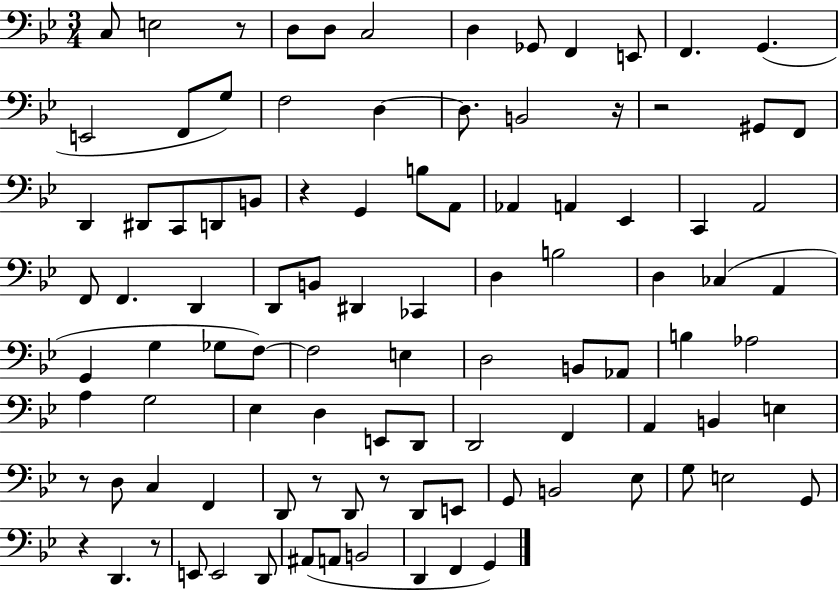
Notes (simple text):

C3/e E3/h R/e D3/e D3/e C3/h D3/q Gb2/e F2/q E2/e F2/q. G2/q. E2/h F2/e G3/e F3/h D3/q D3/e. B2/h R/s R/h G#2/e F2/e D2/q D#2/e C2/e D2/e B2/e R/q G2/q B3/e A2/e Ab2/q A2/q Eb2/q C2/q A2/h F2/e F2/q. D2/q D2/e B2/e D#2/q Cb2/q D3/q B3/h D3/q Cb3/q A2/q G2/q G3/q Gb3/e F3/e F3/h E3/q D3/h B2/e Ab2/e B3/q Ab3/h A3/q G3/h Eb3/q D3/q E2/e D2/e D2/h F2/q A2/q B2/q E3/q R/e D3/e C3/q F2/q D2/e R/e D2/e R/e D2/e E2/e G2/e B2/h Eb3/e G3/e E3/h G2/e R/q D2/q. R/e E2/e E2/h D2/e A#2/e A2/e B2/h D2/q F2/q G2/q